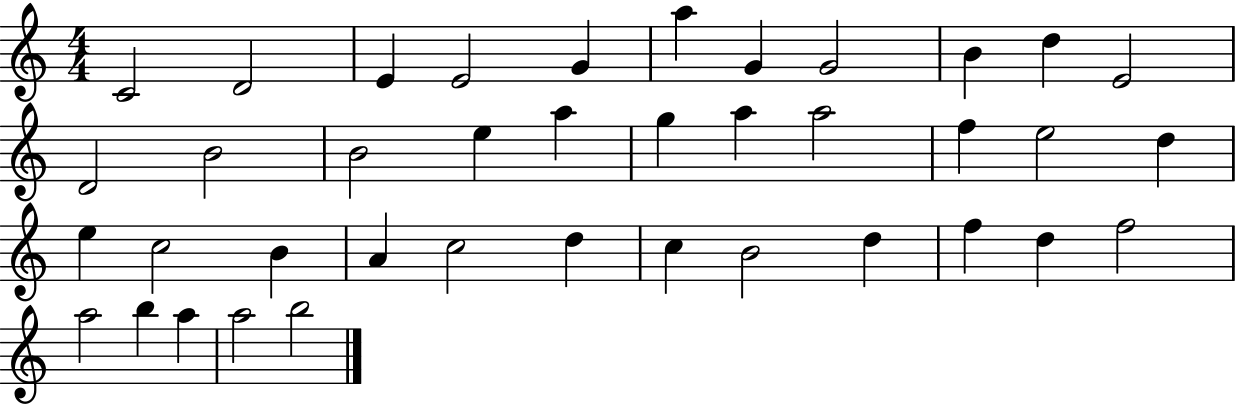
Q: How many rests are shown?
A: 0